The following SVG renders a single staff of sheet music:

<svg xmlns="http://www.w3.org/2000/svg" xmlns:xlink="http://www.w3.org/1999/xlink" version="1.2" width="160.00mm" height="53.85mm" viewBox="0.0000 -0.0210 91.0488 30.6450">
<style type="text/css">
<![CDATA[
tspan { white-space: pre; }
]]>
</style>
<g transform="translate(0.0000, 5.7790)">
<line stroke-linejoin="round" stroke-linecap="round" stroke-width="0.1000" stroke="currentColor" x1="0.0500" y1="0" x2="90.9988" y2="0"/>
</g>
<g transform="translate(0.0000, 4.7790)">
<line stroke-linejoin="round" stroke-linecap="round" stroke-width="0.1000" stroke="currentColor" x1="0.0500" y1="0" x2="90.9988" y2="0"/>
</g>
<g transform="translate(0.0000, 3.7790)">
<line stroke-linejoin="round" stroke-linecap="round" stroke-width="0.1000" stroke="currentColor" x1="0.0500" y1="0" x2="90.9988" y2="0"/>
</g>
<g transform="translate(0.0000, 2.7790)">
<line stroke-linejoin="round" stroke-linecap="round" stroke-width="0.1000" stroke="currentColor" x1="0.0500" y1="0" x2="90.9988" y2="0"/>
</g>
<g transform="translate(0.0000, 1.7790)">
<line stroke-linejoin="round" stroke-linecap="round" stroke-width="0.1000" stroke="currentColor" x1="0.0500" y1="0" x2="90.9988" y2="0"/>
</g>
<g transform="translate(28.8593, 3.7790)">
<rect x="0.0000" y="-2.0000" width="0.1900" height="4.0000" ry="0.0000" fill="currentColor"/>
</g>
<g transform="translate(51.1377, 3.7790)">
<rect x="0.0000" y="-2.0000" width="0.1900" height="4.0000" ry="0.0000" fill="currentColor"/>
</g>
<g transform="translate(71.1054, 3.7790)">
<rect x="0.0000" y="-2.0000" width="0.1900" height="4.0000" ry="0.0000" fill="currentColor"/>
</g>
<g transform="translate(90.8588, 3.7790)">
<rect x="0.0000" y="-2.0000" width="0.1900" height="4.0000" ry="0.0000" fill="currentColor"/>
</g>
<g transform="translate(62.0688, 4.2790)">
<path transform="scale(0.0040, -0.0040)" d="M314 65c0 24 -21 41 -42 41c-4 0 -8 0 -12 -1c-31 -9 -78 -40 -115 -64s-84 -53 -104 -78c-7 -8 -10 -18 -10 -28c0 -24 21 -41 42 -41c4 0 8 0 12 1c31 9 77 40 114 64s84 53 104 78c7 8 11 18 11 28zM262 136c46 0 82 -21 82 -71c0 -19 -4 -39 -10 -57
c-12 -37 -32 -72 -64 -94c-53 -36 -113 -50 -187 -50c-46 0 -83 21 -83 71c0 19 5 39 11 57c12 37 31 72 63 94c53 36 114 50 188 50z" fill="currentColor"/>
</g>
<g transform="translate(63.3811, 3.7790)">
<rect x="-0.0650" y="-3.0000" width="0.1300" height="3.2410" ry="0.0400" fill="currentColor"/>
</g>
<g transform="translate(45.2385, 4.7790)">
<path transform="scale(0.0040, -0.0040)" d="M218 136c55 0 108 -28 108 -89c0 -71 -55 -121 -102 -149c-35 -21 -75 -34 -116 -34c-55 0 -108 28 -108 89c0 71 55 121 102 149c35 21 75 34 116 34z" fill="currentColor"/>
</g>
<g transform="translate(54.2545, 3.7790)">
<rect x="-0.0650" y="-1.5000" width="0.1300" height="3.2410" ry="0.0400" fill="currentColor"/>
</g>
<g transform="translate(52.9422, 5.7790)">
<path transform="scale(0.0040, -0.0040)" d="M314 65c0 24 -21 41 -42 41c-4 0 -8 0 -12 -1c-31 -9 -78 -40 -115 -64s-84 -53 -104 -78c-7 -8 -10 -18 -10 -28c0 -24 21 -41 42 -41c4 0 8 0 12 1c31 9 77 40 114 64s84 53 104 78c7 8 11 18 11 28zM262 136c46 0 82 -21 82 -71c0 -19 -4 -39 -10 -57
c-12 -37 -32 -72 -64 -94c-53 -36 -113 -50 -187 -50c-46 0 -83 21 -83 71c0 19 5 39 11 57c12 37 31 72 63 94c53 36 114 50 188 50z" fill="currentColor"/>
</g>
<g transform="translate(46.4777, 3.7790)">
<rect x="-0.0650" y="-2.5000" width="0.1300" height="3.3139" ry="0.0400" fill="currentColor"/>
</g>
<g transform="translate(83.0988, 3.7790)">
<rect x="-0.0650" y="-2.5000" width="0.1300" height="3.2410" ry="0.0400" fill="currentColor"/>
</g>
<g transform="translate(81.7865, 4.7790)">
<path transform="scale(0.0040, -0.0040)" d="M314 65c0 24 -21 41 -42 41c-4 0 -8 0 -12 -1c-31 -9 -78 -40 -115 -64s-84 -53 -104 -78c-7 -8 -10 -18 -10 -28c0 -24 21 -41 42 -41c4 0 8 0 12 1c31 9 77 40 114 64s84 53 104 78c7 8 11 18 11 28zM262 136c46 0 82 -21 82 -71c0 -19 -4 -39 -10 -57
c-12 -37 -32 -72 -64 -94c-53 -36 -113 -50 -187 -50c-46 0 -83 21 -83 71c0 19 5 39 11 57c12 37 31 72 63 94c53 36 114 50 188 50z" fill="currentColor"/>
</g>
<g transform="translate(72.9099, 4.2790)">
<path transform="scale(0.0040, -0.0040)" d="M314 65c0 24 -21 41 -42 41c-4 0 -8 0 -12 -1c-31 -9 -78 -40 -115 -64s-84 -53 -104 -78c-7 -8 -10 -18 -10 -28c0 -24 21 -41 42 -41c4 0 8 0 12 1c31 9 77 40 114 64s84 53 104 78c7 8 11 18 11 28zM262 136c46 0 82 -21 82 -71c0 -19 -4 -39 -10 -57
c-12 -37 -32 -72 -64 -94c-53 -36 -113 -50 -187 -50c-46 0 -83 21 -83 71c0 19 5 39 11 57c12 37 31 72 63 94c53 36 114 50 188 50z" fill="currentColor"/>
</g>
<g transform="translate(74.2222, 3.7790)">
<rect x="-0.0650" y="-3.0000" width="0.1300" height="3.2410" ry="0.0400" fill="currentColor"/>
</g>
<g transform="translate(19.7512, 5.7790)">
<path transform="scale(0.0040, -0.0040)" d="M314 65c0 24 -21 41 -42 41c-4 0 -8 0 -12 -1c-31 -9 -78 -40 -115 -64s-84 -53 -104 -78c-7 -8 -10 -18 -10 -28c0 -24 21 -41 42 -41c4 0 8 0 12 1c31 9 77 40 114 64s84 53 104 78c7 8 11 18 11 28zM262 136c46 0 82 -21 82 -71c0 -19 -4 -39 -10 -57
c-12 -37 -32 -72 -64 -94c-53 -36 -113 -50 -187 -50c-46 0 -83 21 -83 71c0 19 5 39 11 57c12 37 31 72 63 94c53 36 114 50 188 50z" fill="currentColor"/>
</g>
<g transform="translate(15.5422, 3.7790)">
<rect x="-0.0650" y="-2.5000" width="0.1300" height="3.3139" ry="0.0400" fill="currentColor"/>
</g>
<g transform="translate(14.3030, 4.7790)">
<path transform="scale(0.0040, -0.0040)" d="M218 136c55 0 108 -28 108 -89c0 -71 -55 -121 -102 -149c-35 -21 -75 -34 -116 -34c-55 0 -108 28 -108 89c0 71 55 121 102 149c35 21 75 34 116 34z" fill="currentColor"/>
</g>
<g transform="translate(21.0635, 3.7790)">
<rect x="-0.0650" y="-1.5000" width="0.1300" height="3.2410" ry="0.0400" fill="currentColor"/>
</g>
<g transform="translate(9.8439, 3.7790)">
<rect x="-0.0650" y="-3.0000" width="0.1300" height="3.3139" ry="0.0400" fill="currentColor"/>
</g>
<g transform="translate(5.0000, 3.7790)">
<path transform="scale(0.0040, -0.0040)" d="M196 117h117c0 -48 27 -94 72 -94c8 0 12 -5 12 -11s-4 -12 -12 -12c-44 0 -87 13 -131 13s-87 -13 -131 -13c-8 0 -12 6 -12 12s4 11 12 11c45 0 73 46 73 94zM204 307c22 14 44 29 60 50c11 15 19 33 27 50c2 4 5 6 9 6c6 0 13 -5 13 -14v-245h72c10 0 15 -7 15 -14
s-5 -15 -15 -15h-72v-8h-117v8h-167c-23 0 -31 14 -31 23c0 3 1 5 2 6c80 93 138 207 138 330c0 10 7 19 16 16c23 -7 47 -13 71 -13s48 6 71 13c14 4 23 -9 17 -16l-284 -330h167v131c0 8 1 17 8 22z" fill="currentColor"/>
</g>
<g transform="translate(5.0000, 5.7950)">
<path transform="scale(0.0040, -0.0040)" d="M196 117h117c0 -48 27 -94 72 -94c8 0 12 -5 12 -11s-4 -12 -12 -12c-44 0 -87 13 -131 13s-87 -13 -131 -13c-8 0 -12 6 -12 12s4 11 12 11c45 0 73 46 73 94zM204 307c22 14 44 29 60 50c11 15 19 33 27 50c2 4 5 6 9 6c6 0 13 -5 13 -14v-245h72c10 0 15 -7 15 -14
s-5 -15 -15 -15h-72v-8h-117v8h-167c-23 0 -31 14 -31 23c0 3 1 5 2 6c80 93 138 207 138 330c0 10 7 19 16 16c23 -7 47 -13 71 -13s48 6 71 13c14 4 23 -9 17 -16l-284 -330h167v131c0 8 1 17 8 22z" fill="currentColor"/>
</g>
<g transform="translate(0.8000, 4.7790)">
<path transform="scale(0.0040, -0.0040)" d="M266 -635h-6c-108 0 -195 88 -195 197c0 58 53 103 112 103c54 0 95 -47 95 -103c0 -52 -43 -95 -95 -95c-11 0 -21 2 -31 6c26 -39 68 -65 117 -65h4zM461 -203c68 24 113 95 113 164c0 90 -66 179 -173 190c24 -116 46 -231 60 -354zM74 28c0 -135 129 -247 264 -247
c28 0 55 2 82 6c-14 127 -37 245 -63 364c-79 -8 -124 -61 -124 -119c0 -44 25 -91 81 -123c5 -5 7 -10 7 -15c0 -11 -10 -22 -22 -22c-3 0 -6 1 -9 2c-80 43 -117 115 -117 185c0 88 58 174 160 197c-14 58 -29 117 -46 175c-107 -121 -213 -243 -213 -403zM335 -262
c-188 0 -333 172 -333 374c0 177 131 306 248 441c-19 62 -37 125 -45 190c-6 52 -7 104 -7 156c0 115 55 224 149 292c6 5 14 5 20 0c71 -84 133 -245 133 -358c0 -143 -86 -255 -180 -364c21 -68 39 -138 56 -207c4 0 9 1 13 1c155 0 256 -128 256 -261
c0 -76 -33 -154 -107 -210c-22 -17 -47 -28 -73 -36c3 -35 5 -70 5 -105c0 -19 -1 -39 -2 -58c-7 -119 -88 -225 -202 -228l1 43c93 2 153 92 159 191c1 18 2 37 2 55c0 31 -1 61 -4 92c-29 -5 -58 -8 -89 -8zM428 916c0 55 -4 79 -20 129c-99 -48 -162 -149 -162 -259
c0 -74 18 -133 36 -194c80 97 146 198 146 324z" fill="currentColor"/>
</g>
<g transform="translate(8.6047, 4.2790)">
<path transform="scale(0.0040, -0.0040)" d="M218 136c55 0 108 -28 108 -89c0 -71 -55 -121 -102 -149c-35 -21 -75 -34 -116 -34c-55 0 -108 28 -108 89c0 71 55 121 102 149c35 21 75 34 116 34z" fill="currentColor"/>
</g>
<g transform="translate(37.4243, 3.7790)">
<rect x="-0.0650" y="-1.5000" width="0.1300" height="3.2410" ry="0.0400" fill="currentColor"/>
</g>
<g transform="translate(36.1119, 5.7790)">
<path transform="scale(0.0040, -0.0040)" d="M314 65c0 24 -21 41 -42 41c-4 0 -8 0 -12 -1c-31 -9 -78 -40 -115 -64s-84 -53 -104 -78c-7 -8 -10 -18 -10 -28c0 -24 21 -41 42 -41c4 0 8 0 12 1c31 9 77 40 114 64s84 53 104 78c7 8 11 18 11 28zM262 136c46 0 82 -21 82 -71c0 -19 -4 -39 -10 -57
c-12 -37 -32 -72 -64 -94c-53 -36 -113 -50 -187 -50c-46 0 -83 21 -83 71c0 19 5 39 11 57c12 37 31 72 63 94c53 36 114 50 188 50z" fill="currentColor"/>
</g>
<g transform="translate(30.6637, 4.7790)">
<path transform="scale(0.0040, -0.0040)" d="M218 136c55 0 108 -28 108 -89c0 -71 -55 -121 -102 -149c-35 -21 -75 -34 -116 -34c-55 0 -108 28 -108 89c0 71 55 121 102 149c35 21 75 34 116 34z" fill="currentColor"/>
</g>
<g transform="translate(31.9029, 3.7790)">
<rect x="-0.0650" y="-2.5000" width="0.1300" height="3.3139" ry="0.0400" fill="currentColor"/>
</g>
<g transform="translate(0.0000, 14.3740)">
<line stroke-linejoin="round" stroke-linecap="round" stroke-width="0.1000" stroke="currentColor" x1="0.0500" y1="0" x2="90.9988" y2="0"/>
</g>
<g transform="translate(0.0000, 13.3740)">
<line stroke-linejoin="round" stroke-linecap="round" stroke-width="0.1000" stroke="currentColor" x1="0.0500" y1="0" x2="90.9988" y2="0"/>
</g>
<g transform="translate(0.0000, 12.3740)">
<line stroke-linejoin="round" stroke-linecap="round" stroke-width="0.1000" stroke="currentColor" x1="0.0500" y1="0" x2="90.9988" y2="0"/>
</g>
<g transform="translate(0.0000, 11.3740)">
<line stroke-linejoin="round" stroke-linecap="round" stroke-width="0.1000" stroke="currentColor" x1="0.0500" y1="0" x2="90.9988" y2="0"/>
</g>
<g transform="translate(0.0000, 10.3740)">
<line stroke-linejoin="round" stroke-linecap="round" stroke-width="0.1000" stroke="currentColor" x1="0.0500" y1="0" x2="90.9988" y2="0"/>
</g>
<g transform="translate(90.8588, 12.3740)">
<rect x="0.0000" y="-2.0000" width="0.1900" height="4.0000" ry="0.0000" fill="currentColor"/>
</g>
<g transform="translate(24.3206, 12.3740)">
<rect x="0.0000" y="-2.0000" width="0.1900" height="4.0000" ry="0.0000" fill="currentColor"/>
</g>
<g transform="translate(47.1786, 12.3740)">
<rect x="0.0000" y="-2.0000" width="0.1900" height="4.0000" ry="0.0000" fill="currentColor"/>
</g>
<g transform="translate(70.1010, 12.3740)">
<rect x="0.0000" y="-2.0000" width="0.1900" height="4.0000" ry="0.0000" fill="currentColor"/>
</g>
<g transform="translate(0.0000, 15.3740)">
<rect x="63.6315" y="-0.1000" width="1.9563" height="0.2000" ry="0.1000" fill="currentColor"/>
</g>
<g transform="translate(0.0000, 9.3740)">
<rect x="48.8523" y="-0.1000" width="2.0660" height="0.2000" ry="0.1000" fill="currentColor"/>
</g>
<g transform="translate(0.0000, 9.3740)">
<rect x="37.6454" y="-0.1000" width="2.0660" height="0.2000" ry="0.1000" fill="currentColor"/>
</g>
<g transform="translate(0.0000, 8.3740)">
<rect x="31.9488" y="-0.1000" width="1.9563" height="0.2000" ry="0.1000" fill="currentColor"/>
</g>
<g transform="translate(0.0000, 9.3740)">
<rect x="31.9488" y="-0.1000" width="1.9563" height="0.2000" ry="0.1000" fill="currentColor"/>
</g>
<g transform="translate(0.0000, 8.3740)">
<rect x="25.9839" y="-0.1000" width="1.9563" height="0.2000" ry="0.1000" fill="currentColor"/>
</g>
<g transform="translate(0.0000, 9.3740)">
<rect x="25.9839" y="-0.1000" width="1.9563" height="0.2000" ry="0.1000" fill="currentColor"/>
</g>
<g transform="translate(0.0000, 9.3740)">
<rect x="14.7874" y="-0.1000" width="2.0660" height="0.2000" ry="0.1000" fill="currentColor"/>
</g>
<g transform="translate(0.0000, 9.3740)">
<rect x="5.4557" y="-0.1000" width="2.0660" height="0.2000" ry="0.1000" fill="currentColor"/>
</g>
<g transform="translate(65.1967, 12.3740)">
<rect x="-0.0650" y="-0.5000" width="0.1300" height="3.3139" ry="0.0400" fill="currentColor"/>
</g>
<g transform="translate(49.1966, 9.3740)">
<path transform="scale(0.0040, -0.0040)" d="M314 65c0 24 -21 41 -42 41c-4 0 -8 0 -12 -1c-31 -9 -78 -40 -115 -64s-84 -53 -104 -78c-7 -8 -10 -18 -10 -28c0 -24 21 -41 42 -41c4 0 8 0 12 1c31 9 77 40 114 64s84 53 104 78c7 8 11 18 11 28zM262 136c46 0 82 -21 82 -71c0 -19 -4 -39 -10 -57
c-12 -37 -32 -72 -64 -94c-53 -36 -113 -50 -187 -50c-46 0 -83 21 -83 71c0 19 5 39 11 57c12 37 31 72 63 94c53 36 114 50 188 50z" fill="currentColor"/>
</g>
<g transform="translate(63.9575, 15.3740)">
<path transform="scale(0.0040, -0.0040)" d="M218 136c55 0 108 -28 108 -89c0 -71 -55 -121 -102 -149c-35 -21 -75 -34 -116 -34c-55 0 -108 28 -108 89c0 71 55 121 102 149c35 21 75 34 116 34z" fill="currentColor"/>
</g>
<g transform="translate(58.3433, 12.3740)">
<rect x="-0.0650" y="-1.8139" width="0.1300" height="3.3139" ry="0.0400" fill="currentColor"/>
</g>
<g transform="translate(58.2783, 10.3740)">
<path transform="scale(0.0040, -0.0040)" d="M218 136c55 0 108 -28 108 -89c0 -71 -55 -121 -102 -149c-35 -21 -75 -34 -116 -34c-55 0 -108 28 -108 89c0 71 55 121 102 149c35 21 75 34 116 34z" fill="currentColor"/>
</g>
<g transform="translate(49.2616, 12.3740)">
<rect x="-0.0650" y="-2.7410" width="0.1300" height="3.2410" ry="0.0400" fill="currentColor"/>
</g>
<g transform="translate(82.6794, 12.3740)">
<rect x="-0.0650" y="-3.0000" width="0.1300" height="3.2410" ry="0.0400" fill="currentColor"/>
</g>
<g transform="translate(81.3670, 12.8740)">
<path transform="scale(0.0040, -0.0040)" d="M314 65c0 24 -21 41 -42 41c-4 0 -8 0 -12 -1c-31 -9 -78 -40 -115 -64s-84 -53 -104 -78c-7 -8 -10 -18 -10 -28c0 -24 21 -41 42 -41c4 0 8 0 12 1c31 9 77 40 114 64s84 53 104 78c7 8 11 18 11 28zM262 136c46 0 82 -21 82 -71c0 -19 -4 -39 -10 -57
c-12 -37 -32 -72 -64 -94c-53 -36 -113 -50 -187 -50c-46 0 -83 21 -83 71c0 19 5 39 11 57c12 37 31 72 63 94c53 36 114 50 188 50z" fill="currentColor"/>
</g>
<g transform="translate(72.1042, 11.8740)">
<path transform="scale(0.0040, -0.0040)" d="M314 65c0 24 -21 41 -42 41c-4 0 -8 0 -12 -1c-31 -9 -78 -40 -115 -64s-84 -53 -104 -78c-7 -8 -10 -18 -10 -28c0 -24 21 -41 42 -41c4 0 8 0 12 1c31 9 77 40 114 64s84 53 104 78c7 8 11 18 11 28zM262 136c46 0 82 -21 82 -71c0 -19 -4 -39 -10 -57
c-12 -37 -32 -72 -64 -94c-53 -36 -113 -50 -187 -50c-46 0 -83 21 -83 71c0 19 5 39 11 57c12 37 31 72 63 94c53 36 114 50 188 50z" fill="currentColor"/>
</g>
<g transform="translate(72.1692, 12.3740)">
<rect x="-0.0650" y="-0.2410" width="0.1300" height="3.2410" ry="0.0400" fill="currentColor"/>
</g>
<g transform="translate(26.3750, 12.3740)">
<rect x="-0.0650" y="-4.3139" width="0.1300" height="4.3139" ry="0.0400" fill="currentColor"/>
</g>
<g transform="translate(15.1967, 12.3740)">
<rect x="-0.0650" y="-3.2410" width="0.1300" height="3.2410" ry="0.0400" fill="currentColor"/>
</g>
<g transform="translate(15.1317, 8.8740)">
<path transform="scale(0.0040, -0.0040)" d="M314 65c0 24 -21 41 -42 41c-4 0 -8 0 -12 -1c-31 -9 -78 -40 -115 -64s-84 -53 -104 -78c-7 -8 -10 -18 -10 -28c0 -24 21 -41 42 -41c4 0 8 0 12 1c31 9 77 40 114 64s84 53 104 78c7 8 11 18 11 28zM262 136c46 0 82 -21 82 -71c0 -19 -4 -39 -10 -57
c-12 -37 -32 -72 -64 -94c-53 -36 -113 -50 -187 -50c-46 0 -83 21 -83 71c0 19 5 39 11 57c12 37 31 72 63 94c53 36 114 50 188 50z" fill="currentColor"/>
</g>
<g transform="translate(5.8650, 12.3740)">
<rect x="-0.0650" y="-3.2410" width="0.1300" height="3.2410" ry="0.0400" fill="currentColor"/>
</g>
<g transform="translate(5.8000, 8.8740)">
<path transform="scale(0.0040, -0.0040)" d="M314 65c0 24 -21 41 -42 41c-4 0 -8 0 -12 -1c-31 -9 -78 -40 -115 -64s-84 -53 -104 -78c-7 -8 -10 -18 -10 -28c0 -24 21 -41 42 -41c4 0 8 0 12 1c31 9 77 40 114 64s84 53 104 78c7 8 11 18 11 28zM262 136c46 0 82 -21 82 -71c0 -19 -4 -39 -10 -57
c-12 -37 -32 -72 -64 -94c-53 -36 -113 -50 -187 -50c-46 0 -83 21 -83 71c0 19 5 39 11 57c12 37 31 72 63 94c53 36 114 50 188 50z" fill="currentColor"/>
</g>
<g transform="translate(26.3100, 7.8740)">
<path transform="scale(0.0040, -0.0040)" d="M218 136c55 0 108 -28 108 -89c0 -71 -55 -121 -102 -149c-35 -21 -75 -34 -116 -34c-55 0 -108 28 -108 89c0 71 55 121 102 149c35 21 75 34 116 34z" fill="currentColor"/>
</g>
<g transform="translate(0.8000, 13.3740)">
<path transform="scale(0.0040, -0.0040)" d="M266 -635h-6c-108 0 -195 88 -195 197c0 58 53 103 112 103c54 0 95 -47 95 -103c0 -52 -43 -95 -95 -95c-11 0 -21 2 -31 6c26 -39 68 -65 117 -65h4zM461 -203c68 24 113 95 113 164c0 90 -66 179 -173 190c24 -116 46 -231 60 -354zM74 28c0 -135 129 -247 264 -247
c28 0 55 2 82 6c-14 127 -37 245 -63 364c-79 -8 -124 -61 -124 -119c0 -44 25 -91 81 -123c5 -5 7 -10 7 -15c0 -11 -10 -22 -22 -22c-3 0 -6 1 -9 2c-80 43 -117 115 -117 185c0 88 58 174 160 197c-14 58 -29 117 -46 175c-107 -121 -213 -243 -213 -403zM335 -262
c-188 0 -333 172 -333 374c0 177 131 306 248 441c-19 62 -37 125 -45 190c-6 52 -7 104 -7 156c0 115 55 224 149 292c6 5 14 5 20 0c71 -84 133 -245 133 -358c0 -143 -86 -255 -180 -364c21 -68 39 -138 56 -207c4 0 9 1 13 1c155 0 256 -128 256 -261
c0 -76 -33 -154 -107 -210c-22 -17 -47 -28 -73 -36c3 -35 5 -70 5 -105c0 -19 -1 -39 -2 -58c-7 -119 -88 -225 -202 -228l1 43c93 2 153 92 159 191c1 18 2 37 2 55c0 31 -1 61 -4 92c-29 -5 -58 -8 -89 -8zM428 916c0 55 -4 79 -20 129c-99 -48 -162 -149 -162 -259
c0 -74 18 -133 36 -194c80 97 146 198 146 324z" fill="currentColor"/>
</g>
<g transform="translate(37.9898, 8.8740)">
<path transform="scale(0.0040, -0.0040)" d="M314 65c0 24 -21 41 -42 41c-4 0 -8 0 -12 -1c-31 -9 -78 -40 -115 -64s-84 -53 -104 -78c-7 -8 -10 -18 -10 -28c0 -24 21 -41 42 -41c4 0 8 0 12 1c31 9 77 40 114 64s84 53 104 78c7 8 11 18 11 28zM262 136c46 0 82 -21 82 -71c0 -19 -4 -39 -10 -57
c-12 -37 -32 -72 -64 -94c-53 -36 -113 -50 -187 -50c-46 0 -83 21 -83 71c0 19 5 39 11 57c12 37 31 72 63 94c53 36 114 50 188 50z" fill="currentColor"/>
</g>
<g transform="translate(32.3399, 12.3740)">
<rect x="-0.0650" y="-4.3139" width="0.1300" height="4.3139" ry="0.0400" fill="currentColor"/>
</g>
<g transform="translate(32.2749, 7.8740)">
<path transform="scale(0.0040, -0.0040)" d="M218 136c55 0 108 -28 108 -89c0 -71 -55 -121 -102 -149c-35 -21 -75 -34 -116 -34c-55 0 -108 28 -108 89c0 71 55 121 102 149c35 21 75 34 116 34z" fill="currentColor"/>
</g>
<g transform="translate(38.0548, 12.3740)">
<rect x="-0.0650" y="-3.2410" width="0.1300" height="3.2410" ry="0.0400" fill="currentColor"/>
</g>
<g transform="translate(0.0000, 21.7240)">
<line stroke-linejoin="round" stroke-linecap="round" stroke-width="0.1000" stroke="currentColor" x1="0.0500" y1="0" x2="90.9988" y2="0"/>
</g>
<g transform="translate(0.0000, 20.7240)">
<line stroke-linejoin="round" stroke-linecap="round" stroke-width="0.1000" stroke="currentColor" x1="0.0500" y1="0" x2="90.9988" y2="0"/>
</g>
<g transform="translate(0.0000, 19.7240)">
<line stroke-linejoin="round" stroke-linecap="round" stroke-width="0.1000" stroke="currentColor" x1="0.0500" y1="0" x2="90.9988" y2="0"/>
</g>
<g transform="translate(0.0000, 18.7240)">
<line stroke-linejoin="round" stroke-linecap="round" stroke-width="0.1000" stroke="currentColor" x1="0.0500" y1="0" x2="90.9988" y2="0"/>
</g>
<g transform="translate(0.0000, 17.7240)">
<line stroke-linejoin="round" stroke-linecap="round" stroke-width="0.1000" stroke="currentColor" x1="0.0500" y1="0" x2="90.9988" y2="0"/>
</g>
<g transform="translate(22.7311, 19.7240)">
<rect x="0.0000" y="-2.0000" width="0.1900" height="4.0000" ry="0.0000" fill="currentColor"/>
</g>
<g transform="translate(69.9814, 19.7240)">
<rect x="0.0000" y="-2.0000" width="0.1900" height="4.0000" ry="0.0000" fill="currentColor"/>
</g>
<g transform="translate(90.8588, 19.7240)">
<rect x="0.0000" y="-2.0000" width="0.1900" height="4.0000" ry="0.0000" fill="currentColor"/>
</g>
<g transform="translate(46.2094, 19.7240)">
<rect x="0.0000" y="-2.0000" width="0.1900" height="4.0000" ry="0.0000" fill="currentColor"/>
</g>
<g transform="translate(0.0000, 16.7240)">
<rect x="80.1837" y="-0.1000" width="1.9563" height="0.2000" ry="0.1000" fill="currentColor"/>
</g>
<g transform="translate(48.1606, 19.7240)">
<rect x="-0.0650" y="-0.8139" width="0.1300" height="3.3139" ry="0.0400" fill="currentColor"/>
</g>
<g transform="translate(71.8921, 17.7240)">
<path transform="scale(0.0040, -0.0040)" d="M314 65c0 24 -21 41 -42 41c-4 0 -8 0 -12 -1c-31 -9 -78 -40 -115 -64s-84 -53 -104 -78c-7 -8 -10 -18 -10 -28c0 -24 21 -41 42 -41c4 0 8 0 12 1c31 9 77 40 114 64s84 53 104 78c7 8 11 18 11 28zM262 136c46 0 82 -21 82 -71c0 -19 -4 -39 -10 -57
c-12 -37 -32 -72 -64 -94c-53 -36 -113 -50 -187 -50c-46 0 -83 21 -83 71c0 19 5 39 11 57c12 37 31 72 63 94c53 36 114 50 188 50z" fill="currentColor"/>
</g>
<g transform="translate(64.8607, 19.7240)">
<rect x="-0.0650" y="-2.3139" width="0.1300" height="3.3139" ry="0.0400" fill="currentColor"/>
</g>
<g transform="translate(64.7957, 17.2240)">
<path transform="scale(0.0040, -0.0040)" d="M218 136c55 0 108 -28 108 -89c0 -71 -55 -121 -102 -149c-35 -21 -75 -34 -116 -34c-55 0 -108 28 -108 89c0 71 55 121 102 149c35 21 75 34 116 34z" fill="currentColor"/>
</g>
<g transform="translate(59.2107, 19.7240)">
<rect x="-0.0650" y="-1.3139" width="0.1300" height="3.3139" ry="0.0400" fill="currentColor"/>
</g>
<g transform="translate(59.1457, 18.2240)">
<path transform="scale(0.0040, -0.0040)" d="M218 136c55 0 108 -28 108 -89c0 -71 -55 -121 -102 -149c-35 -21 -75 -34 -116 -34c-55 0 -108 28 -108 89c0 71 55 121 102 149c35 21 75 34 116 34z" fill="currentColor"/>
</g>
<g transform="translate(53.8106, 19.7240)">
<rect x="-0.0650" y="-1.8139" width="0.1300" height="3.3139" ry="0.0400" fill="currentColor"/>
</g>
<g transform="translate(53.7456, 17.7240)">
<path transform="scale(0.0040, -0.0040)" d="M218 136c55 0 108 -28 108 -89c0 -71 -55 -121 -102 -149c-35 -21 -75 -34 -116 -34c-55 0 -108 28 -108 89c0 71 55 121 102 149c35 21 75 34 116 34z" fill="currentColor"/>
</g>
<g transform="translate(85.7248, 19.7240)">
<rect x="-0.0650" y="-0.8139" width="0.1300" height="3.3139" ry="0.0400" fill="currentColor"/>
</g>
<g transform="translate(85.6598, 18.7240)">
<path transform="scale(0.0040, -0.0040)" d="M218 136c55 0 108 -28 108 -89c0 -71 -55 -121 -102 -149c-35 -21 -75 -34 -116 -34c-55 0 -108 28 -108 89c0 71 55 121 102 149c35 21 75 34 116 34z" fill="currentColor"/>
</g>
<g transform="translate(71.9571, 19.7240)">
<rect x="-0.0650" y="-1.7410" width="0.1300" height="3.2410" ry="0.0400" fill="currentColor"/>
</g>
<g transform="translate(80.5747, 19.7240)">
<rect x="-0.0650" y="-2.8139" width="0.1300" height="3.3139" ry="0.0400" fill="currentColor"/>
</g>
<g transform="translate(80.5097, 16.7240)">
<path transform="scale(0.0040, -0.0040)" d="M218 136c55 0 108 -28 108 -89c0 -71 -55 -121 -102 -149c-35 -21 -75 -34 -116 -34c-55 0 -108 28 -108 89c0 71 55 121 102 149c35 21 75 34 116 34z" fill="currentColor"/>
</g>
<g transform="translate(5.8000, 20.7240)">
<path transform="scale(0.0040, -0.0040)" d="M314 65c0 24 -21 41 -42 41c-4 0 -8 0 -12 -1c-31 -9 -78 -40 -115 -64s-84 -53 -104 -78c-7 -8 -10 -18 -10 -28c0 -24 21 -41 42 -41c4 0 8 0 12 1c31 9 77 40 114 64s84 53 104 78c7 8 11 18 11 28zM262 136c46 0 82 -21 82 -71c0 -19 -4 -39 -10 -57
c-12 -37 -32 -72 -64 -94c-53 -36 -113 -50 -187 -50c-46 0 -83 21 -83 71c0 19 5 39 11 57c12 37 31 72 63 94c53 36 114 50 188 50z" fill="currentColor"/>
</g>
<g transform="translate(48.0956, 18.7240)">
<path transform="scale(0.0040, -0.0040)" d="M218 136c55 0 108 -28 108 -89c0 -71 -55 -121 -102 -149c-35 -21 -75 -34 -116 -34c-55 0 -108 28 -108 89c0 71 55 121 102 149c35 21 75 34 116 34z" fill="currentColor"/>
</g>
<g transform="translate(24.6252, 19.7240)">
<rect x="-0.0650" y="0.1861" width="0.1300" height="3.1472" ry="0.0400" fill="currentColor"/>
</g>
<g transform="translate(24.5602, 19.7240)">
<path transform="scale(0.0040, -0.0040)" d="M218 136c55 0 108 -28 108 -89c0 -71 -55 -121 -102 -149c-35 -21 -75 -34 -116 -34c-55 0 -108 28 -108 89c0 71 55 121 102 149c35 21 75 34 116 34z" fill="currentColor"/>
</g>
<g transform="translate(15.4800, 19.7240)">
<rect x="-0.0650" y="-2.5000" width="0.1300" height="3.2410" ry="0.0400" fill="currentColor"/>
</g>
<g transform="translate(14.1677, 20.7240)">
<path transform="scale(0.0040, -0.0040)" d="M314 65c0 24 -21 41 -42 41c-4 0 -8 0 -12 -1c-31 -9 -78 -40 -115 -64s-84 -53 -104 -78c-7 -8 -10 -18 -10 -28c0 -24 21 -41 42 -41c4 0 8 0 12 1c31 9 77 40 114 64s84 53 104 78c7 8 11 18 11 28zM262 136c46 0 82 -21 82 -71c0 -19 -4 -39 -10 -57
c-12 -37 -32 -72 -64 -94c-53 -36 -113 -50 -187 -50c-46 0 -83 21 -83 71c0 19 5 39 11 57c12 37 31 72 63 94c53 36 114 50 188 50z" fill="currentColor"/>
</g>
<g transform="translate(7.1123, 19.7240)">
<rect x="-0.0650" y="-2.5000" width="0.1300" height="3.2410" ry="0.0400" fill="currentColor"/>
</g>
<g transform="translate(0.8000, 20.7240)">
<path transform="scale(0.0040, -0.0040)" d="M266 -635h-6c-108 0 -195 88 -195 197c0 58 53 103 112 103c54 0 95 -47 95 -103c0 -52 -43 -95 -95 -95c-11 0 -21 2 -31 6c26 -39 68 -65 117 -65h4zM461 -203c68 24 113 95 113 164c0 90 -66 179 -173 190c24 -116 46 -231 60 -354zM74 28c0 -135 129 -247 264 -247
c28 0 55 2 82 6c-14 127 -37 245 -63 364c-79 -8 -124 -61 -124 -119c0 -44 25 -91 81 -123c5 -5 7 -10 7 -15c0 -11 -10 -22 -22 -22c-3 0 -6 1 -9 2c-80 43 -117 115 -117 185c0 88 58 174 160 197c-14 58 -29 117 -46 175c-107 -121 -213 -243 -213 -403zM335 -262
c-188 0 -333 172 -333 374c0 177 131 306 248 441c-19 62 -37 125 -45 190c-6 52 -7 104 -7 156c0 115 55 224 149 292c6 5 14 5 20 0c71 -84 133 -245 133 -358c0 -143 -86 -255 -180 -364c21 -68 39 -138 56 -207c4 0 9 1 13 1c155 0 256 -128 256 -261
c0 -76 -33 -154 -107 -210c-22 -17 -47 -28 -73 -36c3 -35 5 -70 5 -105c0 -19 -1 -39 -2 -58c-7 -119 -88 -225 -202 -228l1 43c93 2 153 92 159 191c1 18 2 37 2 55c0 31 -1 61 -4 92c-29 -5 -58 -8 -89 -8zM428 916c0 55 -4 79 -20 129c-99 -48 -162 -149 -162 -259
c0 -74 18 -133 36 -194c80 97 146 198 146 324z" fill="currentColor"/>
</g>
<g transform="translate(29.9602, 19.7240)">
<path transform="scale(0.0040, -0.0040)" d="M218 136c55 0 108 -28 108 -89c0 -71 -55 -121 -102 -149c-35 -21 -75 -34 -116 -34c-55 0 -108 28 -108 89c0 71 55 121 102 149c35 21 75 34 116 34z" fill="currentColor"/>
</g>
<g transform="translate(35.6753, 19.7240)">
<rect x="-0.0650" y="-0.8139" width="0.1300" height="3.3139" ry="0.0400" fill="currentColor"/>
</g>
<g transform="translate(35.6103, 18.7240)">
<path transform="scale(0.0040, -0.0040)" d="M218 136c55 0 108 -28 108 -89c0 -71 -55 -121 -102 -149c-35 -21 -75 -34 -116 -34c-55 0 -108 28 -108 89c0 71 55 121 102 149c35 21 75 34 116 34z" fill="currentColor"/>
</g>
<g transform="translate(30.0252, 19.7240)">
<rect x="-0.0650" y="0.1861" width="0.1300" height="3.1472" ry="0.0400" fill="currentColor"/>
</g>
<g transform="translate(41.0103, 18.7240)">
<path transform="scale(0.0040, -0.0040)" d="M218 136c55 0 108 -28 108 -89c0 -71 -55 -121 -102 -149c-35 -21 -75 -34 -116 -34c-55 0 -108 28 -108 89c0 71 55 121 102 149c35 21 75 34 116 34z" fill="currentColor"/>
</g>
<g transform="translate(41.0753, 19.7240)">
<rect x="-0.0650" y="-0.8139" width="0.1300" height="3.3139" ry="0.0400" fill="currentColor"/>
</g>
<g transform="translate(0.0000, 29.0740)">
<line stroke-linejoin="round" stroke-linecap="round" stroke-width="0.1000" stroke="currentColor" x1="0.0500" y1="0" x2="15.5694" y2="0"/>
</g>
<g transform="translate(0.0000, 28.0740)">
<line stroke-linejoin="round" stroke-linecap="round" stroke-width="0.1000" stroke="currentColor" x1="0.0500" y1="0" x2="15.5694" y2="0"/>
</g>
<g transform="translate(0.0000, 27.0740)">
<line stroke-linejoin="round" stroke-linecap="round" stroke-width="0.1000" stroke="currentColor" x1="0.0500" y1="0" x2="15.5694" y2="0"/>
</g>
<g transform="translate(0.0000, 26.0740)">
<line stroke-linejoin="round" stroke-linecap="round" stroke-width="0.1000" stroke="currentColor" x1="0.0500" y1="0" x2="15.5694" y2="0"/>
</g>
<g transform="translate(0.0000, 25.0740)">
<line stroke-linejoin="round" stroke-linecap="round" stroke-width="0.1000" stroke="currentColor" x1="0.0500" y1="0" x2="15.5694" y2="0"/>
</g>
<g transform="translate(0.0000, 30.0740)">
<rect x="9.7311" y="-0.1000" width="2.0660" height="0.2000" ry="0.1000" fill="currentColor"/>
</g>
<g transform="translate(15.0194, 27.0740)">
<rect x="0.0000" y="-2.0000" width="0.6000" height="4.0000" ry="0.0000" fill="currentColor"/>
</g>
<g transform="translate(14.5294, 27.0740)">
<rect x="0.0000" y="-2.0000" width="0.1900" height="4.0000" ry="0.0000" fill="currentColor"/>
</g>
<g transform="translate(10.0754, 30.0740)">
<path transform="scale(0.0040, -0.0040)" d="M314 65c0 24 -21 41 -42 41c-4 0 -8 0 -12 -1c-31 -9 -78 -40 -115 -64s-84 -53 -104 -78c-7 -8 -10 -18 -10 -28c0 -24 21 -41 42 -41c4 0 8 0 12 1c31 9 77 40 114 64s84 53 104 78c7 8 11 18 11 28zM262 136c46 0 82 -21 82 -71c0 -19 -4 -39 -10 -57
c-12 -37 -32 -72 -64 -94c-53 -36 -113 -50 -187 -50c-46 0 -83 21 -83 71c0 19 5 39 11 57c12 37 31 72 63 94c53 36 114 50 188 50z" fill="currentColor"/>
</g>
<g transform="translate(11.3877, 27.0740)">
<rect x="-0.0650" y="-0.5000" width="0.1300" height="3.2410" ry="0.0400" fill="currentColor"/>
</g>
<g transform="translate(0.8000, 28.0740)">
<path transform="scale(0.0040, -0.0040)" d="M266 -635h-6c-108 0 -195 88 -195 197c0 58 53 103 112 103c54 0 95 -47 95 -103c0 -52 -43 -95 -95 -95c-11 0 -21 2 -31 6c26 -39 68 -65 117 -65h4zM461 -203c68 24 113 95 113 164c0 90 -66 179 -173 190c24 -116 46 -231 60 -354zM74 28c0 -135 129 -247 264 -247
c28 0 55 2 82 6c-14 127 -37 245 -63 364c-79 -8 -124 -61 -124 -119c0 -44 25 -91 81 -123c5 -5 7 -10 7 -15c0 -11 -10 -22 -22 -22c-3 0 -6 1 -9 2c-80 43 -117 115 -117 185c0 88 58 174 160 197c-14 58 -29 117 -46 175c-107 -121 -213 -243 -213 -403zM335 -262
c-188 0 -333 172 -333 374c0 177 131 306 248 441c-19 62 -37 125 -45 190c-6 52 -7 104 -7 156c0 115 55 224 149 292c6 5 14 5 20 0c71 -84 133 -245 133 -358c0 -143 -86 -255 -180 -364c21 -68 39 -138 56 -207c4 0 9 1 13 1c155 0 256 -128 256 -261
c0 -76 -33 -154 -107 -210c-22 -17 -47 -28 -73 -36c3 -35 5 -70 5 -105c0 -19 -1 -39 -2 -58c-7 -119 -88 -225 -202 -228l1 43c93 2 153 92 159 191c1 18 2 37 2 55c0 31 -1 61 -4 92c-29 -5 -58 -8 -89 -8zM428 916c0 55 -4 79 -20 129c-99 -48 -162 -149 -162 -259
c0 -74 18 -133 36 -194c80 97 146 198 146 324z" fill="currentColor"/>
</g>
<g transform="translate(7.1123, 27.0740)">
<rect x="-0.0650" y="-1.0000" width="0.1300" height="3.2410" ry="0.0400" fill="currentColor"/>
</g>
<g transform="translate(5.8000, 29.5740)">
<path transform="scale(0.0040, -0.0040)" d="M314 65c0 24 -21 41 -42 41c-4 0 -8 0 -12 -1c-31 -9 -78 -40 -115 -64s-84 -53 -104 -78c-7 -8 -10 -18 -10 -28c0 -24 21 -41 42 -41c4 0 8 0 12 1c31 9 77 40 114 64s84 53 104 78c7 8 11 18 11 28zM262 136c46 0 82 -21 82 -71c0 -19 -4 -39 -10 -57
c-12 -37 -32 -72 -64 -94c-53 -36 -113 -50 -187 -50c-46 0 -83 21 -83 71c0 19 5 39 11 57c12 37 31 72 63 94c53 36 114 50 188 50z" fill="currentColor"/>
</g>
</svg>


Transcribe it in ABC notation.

X:1
T:
M:4/4
L:1/8
K:C
A2 G2 E4 | G2 E4 G2 | E4 A4 | A4 G4 |
b4 b4 | d'2 d'2 b4 | a4 f2 C2 | c4 A4 |
G4 G4 | B2 B2 d2 d2 | d2 f2 e2 g2 | f4 a2 d2 |
D4 C4 |]